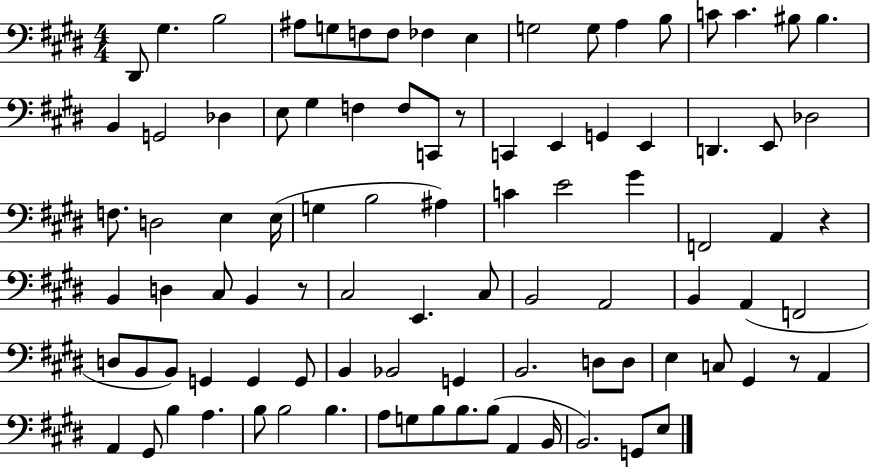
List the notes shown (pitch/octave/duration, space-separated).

D#2/e G#3/q. B3/h A#3/e G3/e F3/e F3/e Fb3/q E3/q G3/h G3/e A3/q B3/e C4/e C4/q. B#3/e B#3/q. B2/q G2/h Db3/q E3/e G#3/q F3/q F3/e C2/e R/e C2/q E2/q G2/q E2/q D2/q. E2/e Db3/h F3/e. D3/h E3/q E3/s G3/q B3/h A#3/q C4/q E4/h G#4/q F2/h A2/q R/q B2/q D3/q C#3/e B2/q R/e C#3/h E2/q. C#3/e B2/h A2/h B2/q A2/q F2/h D3/e B2/e B2/e G2/q G2/q G2/e B2/q Bb2/h G2/q B2/h. D3/e D3/e E3/q C3/e G#2/q R/e A2/q A2/q G#2/e B3/q A3/q. B3/e B3/h B3/q. A3/e G3/e B3/e B3/e. B3/e A2/q B2/s B2/h. G2/e E3/e